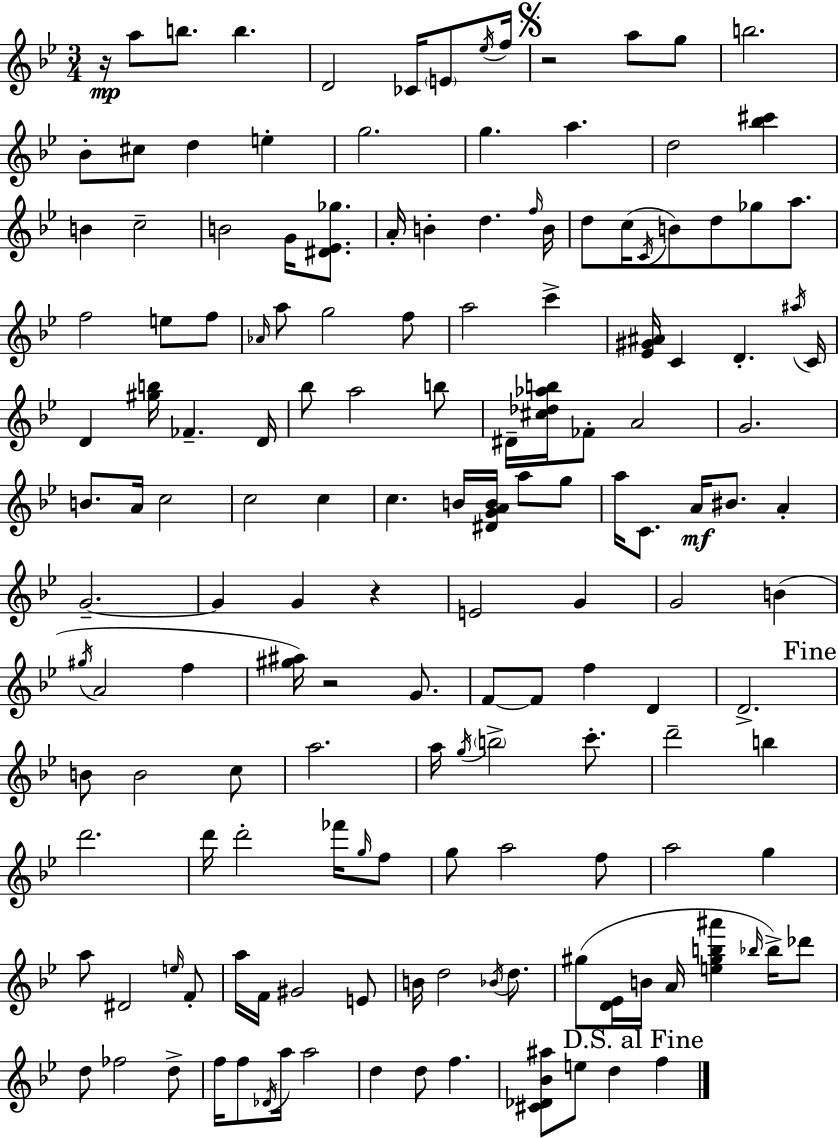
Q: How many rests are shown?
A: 4